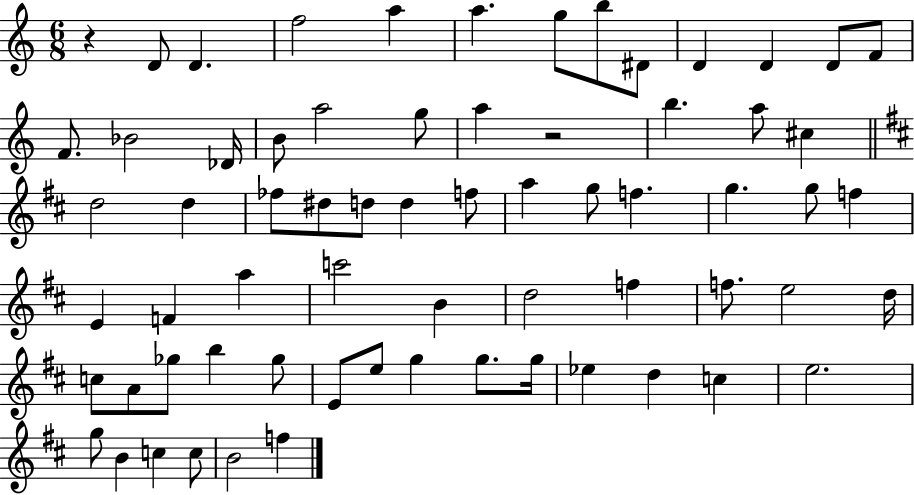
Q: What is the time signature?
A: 6/8